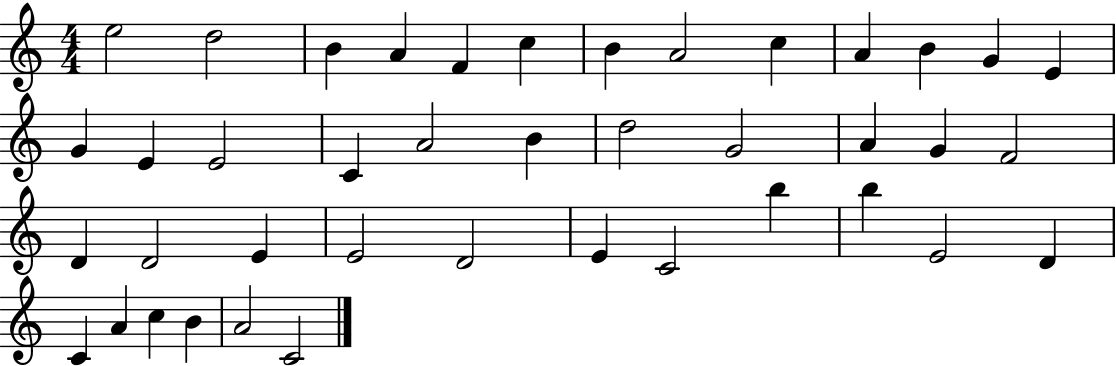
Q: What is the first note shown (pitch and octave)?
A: E5